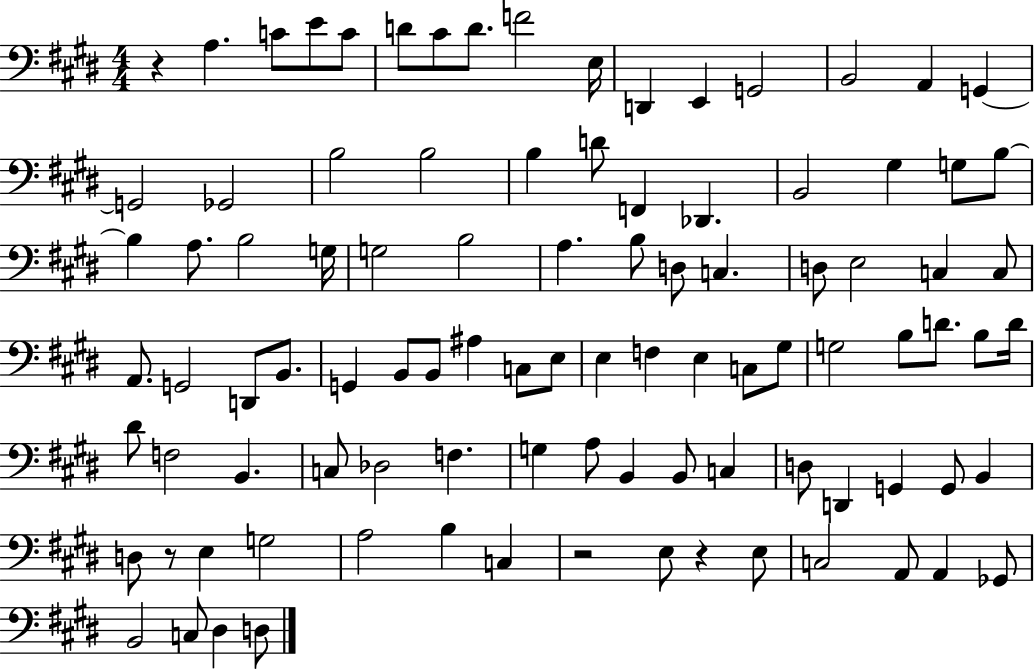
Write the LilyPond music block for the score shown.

{
  \clef bass
  \numericTimeSignature
  \time 4/4
  \key e \major
  r4 a4. c'8 e'8 c'8 | d'8 cis'8 d'8. f'2 e16 | d,4 e,4 g,2 | b,2 a,4 g,4~ | \break g,2 ges,2 | b2 b2 | b4 d'8 f,4 des,4. | b,2 gis4 g8 b8~ | \break b4 a8. b2 g16 | g2 b2 | a4. b8 d8 c4. | d8 e2 c4 c8 | \break a,8. g,2 d,8 b,8. | g,4 b,8 b,8 ais4 c8 e8 | e4 f4 e4 c8 gis8 | g2 b8 d'8. b8 d'16 | \break dis'8 f2 b,4. | c8 des2 f4. | g4 a8 b,4 b,8 c4 | d8 d,4 g,4 g,8 b,4 | \break d8 r8 e4 g2 | a2 b4 c4 | r2 e8 r4 e8 | c2 a,8 a,4 ges,8 | \break b,2 c8 dis4 d8 | \bar "|."
}